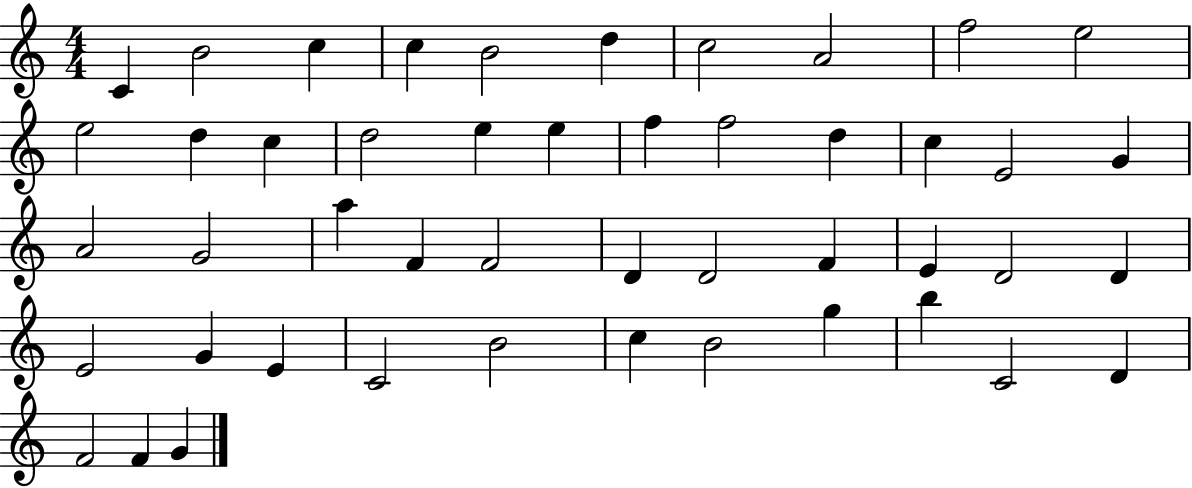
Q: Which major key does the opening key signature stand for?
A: C major